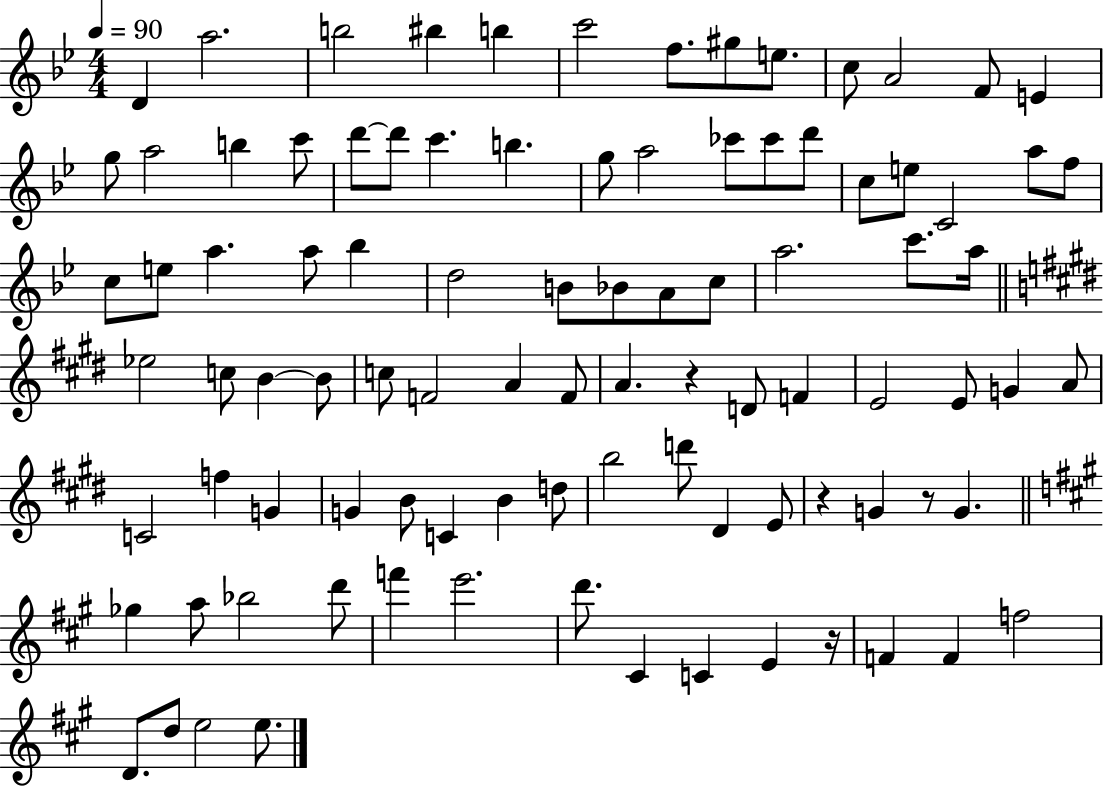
{
  \clef treble
  \numericTimeSignature
  \time 4/4
  \key bes \major
  \tempo 4 = 90
  d'4 a''2. | b''2 bis''4 b''4 | c'''2 f''8. gis''8 e''8. | c''8 a'2 f'8 e'4 | \break g''8 a''2 b''4 c'''8 | d'''8~ d'''8 c'''4. b''4. | g''8 a''2 ces'''8 ces'''8 d'''8 | c''8 e''8 c'2 a''8 f''8 | \break c''8 e''8 a''4. a''8 bes''4 | d''2 b'8 bes'8 a'8 c''8 | a''2. c'''8. a''16 | \bar "||" \break \key e \major ees''2 c''8 b'4~ b'8 | c''8 f'2 a'4 f'8 | a'4. r4 d'8 f'4 | e'2 e'8 g'4 a'8 | \break c'2 f''4 g'4 | g'4 b'8 c'4 b'4 d''8 | b''2 d'''8 dis'4 e'8 | r4 g'4 r8 g'4. | \break \bar "||" \break \key a \major ges''4 a''8 bes''2 d'''8 | f'''4 e'''2. | d'''8. cis'4 c'4 e'4 r16 | f'4 f'4 f''2 | \break d'8. d''8 e''2 e''8. | \bar "|."
}